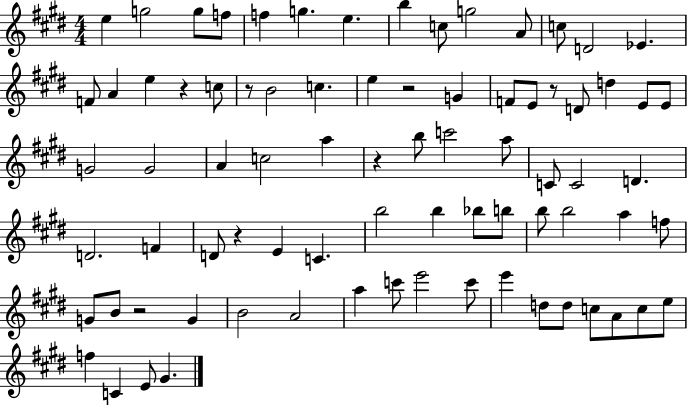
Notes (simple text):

E5/q G5/h G5/e F5/e F5/q G5/q. E5/q. B5/q C5/e G5/h A4/e C5/e D4/h Eb4/q. F4/e A4/q E5/q R/q C5/e R/e B4/h C5/q. E5/q R/h G4/q F4/e E4/e R/e D4/e D5/q E4/e E4/e G4/h G4/h A4/q C5/h A5/q R/q B5/e C6/h A5/e C4/e C4/h D4/q. D4/h. F4/q D4/e R/q E4/q C4/q. B5/h B5/q Bb5/e B5/e B5/e B5/h A5/q F5/e G4/e B4/e R/h G4/q B4/h A4/h A5/q C6/e E6/h C6/e E6/q D5/e D5/e C5/e A4/e C5/e E5/e F5/q C4/q E4/e G#4/q.